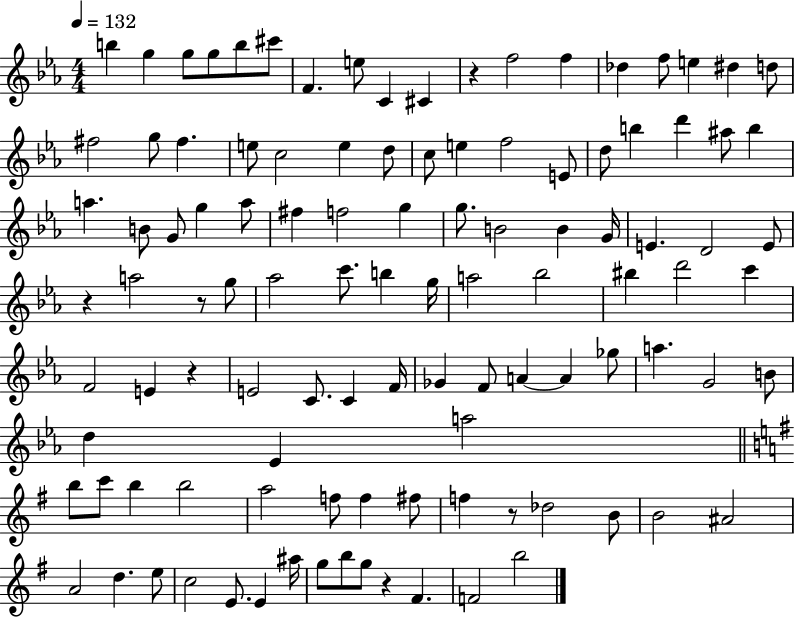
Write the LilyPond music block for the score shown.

{
  \clef treble
  \numericTimeSignature
  \time 4/4
  \key ees \major
  \tempo 4 = 132
  b''4 g''4 g''8 g''8 b''8 cis'''8 | f'4. e''8 c'4 cis'4 | r4 f''2 f''4 | des''4 f''8 e''4 dis''4 d''8 | \break fis''2 g''8 fis''4. | e''8 c''2 e''4 d''8 | c''8 e''4 f''2 e'8 | d''8 b''4 d'''4 ais''8 b''4 | \break a''4. b'8 g'8 g''4 a''8 | fis''4 f''2 g''4 | g''8. b'2 b'4 g'16 | e'4. d'2 e'8 | \break r4 a''2 r8 g''8 | aes''2 c'''8. b''4 g''16 | a''2 bes''2 | bis''4 d'''2 c'''4 | \break f'2 e'4 r4 | e'2 c'8. c'4 f'16 | ges'4 f'8 a'4~ a'4 ges''8 | a''4. g'2 b'8 | \break d''4 ees'4 a''2 | \bar "||" \break \key g \major b''8 c'''8 b''4 b''2 | a''2 f''8 f''4 fis''8 | f''4 r8 des''2 b'8 | b'2 ais'2 | \break a'2 d''4. e''8 | c''2 e'8. e'4 ais''16 | g''8 b''8 g''8 r4 fis'4. | f'2 b''2 | \break \bar "|."
}